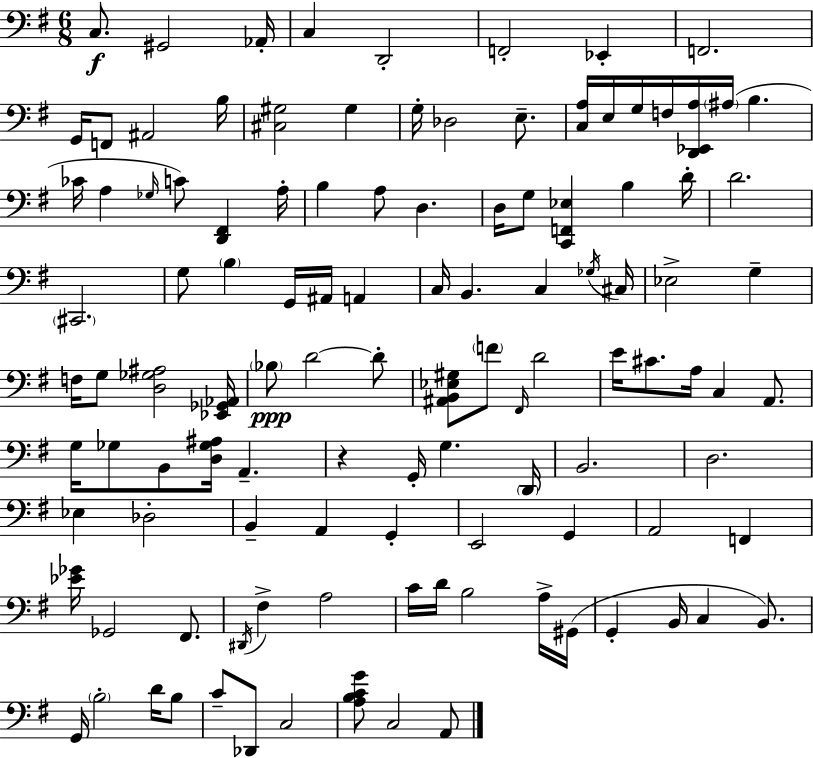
C3/e. G#2/h Ab2/s C3/q D2/h F2/h Eb2/q F2/h. G2/s F2/e A#2/h B3/s [C#3,G#3]/h G#3/q G3/s Db3/h E3/e. [C3,A3]/s E3/s G3/s F3/s [D2,Eb2,A3]/s A#3/s B3/q. Cb4/s A3/q {Gb3/s} C4/e [D2,F#2]/q A3/s B3/q A3/e D3/q. D3/s G3/e [C2,F2,Eb3]/q B3/q D4/s D4/h. C#2/h. G3/e B3/q G2/s A#2/s A2/q C3/s B2/q. C3/q {Gb3/s} C#3/s Eb3/h G3/q F3/s G3/e [D3,Gb3,A#3]/h [Eb2,Gb2,Ab2]/s Bb3/e D4/h D4/e [A#2,B2,Eb3,G#3]/e F4/e {F#2/s} D4/h E4/s C#4/e. A3/s C3/q A2/e. G3/s Gb3/e B2/e [D3,Gb3,A#3]/s A2/q. R/q G2/s G3/q. D2/s B2/h. D3/h. Eb3/q Db3/h B2/q A2/q G2/q E2/h G2/q A2/h F2/q [Eb4,Gb4]/s Gb2/h F#2/e. {D#2/s} F#3/q A3/h C4/s D4/s B3/h A3/s G#2/s G2/q B2/s C3/q B2/e. G2/s B3/h D4/s B3/e C4/e Db2/e C3/h [A3,B3,C4,G4]/e C3/h A2/e